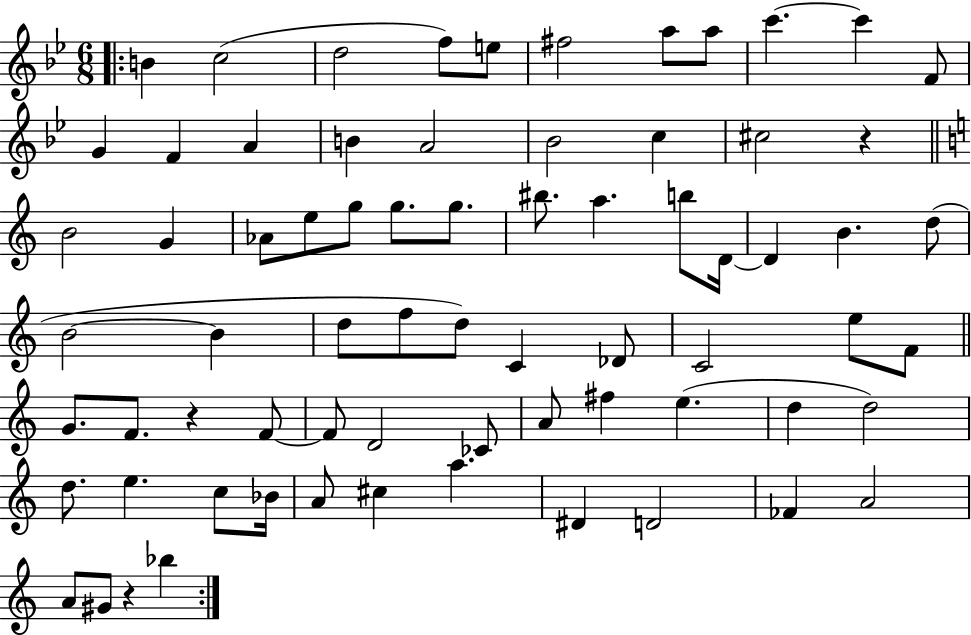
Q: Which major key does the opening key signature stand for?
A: Bb major